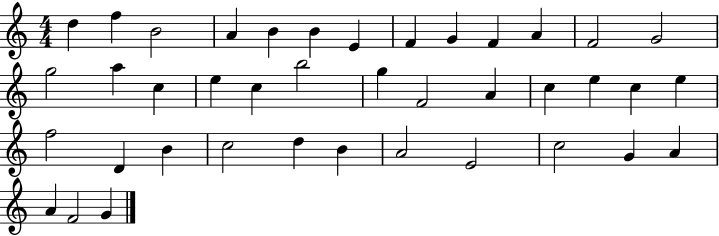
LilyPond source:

{
  \clef treble
  \numericTimeSignature
  \time 4/4
  \key c \major
  d''4 f''4 b'2 | a'4 b'4 b'4 e'4 | f'4 g'4 f'4 a'4 | f'2 g'2 | \break g''2 a''4 c''4 | e''4 c''4 b''2 | g''4 f'2 a'4 | c''4 e''4 c''4 e''4 | \break f''2 d'4 b'4 | c''2 d''4 b'4 | a'2 e'2 | c''2 g'4 a'4 | \break a'4 f'2 g'4 | \bar "|."
}